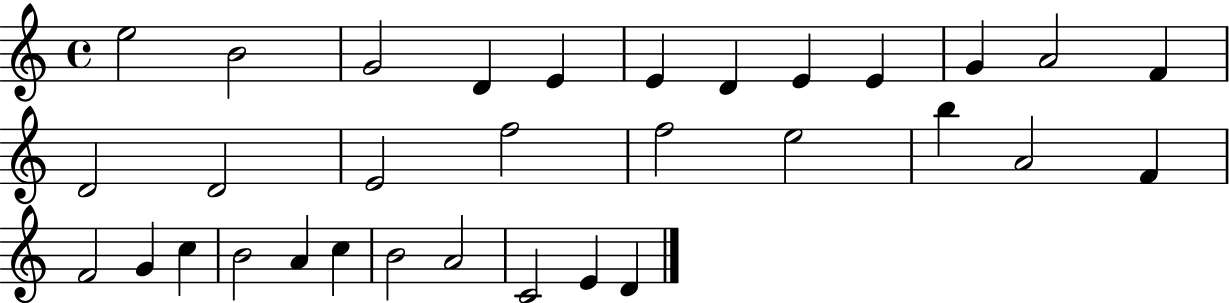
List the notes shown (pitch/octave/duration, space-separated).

E5/h B4/h G4/h D4/q E4/q E4/q D4/q E4/q E4/q G4/q A4/h F4/q D4/h D4/h E4/h F5/h F5/h E5/h B5/q A4/h F4/q F4/h G4/q C5/q B4/h A4/q C5/q B4/h A4/h C4/h E4/q D4/q